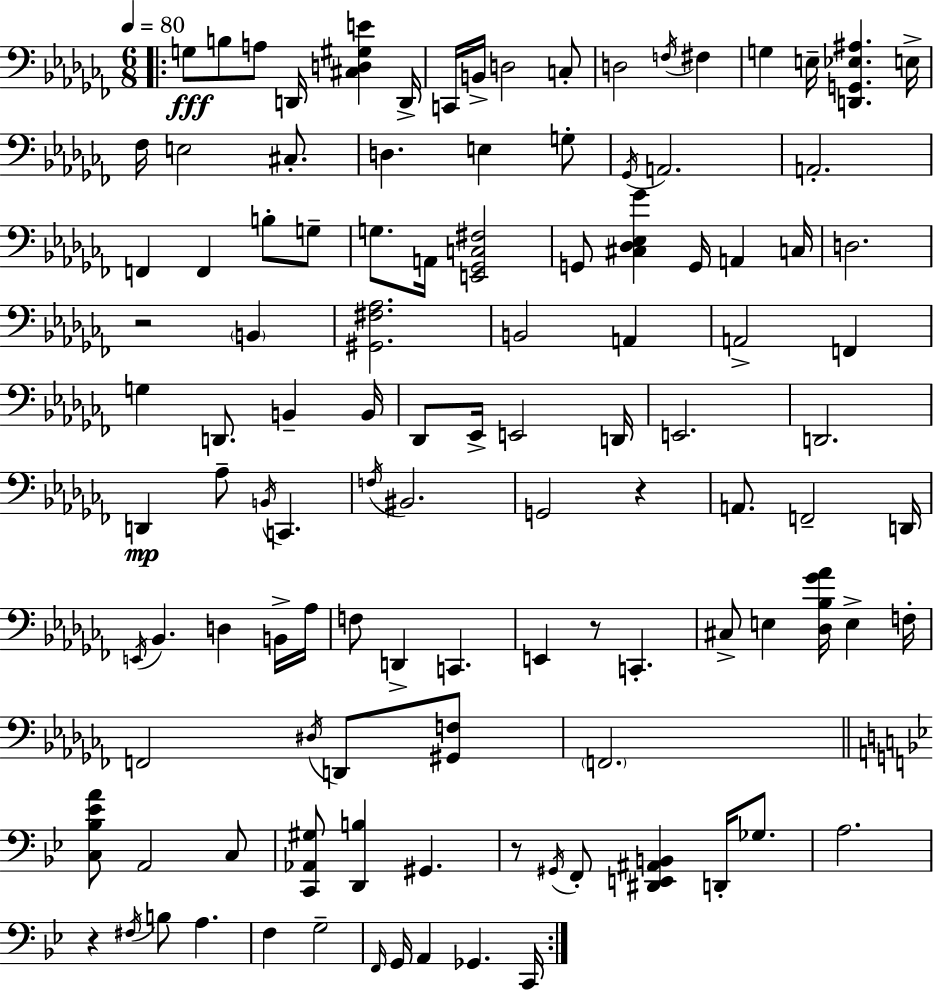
G3/e B3/e A3/e D2/s [C#3,D3,G#3,E4]/q D2/s C2/s B2/s D3/h C3/e D3/h {F3/s} F#3/q G3/q E3/s [D2,G2,Eb3,A#3]/q. E3/s Fb3/s E3/h C#3/e. D3/q. E3/q G3/e {Gb2/s} A2/h. A2/h. F2/q F2/q B3/e G3/e G3/e. A2/s [E2,Gb2,C3,F#3]/h G2/e [C#3,Db3,Eb3,Gb4]/q G2/s A2/q C3/s D3/h. R/h B2/q [G#2,F#3,Ab3]/h. B2/h A2/q A2/h F2/q G3/q D2/e. B2/q B2/s Db2/e Eb2/s E2/h D2/s E2/h. D2/h. D2/q Ab3/e {B2/s} C2/q. {F3/s} B#2/h. G2/h R/q A2/e. F2/h D2/s {E2/s} Bb2/q. D3/q B2/s Ab3/s F3/e D2/q C2/q. E2/q R/e C2/q. C#3/e E3/q [Db3,Bb3,Gb4,Ab4]/s E3/q F3/s F2/h {D#3/s} D2/e [G#2,F3]/e F2/h. [C3,Bb3,Eb4,A4]/e A2/h C3/e [C2,Ab2,G#3]/e [D2,B3]/q G#2/q. R/e {G#2/s} F2/e [D#2,E2,A#2,B2]/q D2/s Gb3/e. A3/h. R/q {F#3/s} B3/e A3/q. F3/q G3/h {F2/s} G2/s A2/q Gb2/q. C2/s